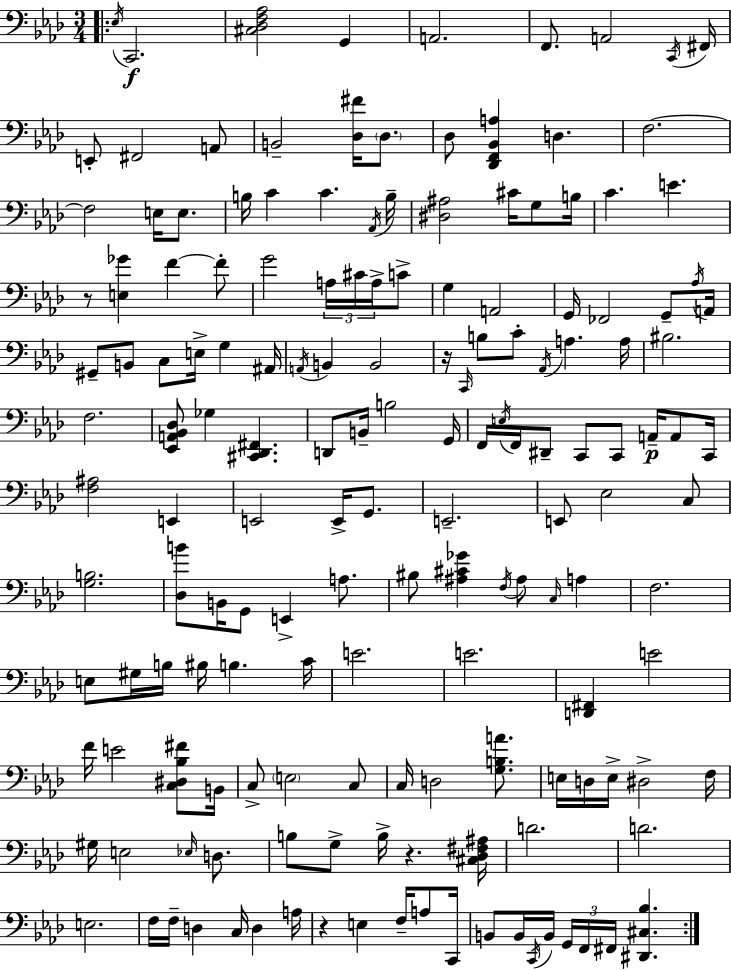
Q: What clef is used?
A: bass